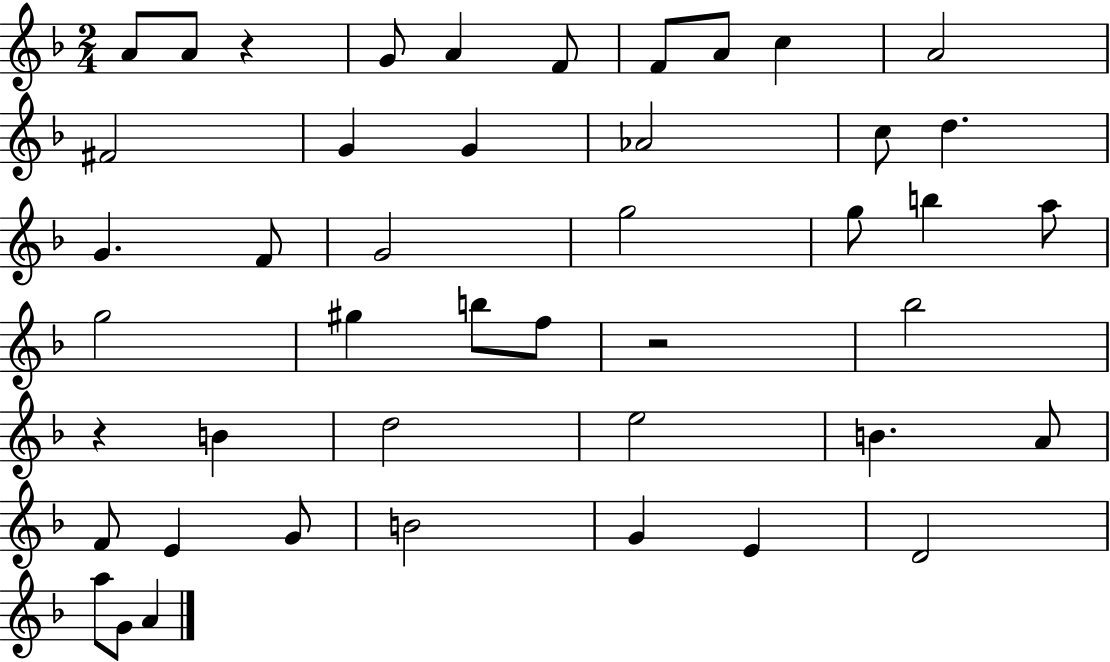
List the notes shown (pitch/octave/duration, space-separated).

A4/e A4/e R/q G4/e A4/q F4/e F4/e A4/e C5/q A4/h F#4/h G4/q G4/q Ab4/h C5/e D5/q. G4/q. F4/e G4/h G5/h G5/e B5/q A5/e G5/h G#5/q B5/e F5/e R/h Bb5/h R/q B4/q D5/h E5/h B4/q. A4/e F4/e E4/q G4/e B4/h G4/q E4/q D4/h A5/e G4/e A4/q